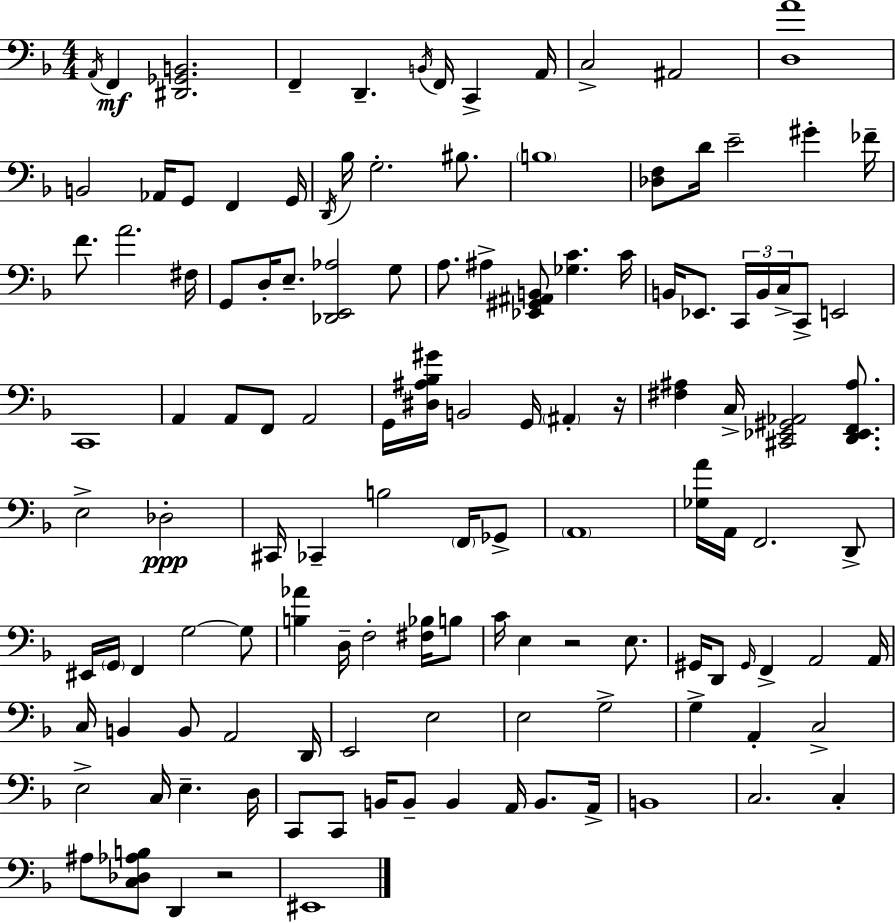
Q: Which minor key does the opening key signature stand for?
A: D minor